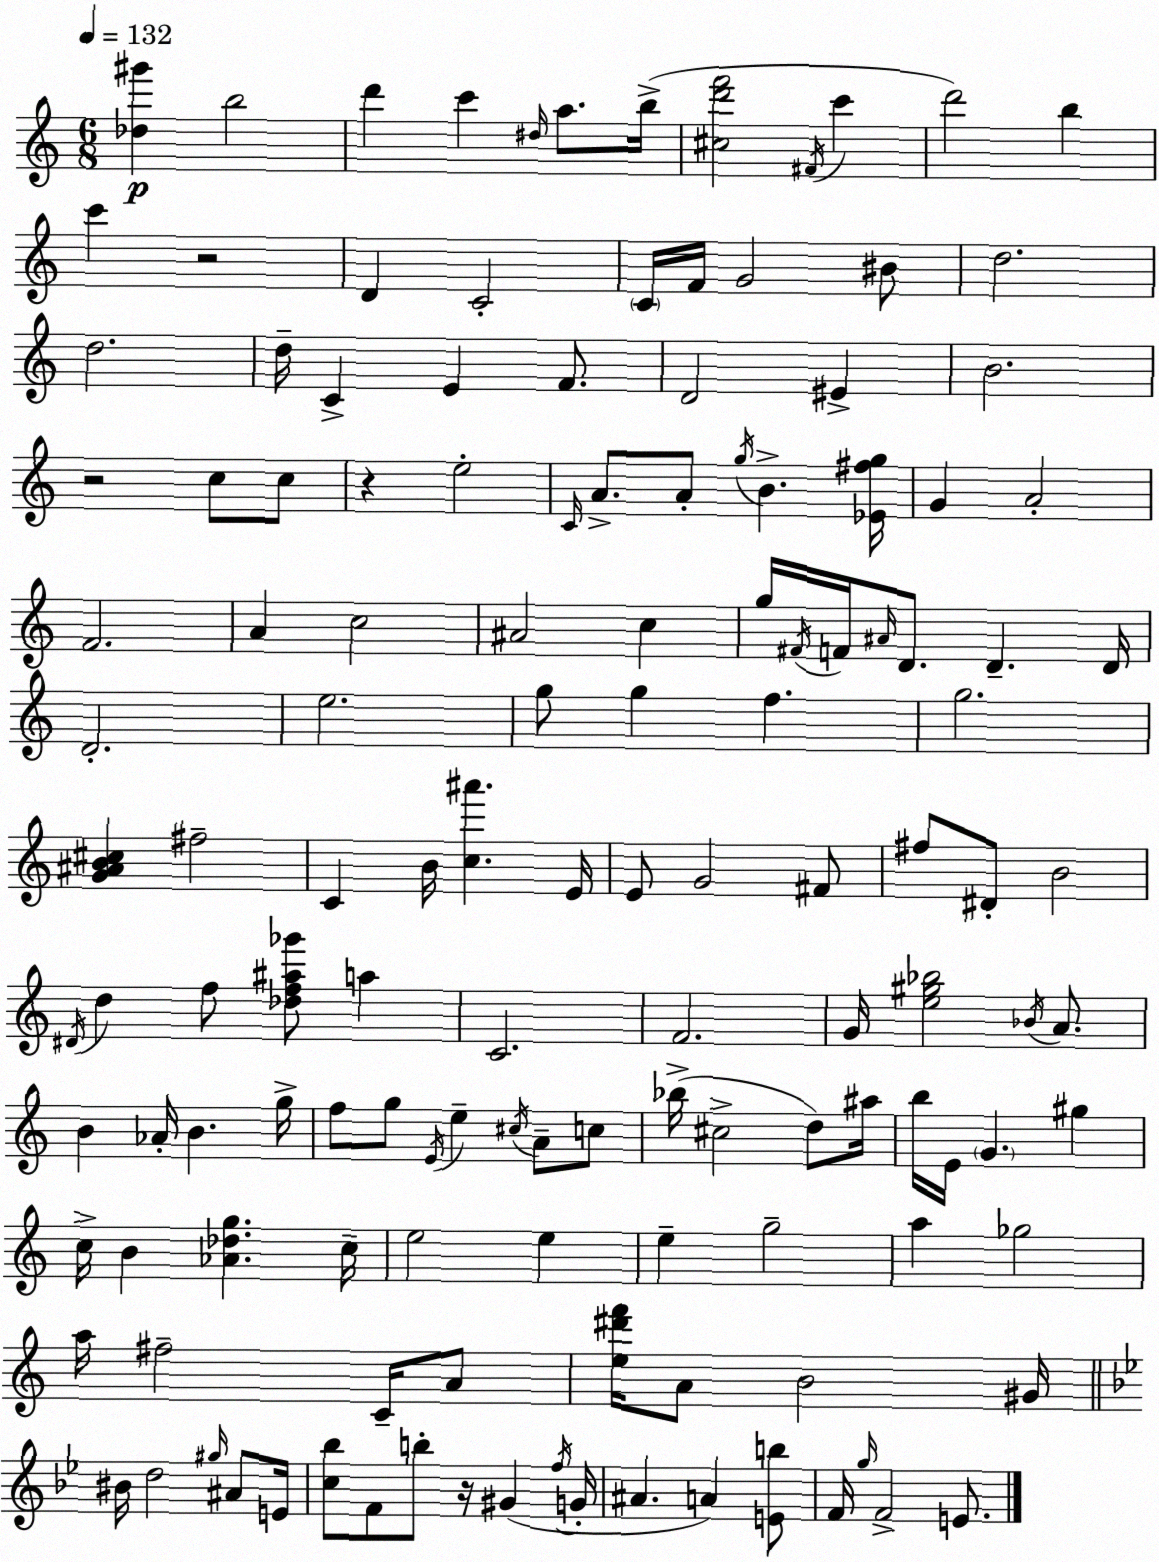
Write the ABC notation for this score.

X:1
T:
M:6/8
L:1/8
Q:1/4=132
K:C
!p![_d^g']2 b4 | d'2 c'2 {^d/2} a3/2 (!accent!b/2 | [^cd'f']4 {/^F/2} =c'2 | d'4) b2 |
c'2 z4 | D2 .C4 | C/2 F/2 G4 ^B | d6 |
d6 | !tenuto!d/2 !accent!C2 E2 F3/2 | D4 !accent!^E2 | B6 |
z4 c c | z2 .e4 | {C/2} !accent!A3/2 .A {/g/2} !accent!B3 [_E^fg]/2 | G2 .A4 |
F6 | A2 c4 | ^A4 c2 | g/2 {/^F/2} =F/2 {^A/2} D3/2 !tenuto!D3 D/2 |
.D6 | e6 | g g2 f3 | g6 |
[G^AB^c]2 !tenuto!^f4 | C2 B/2 [c^a']3 E/2 | E G4 ^F | ^f .^D B4 |
{/^D/2} =d2 f [_df^a_g'] =a2 | C6 | F6 | G/2 [e^g_b]4 {/_B/2} A3/2 |
B2 ._A/2 B3 !accent!g/2 | f g {/E/2} !tenuto!e2 {/^c/2} !tenuto!A =c | (!accent!_b/2 !accent!^c4 d) ^a/2 | b/2 E/2 G3 ^g2 |
!accent!c/2 B2 [_A_dg]3 !tenuto!c/2 | e4 e2 | !tenuto!e2 !tenuto!g4 | a2 _g4 |
a/2 !tenuto!^f4 !tenuto!C/2 A | [e^d'f']/2 A B4 ^G/2 ||
K:Bb
^B/2 d4 {^g/2} ^A =E/2 | [cb] F .=b z/2 (^G2 {/f/2} .=G/2 | ^A3 =A2) [=E=b] | F/2 {g/2} !accent!F4 =E3/2 |]